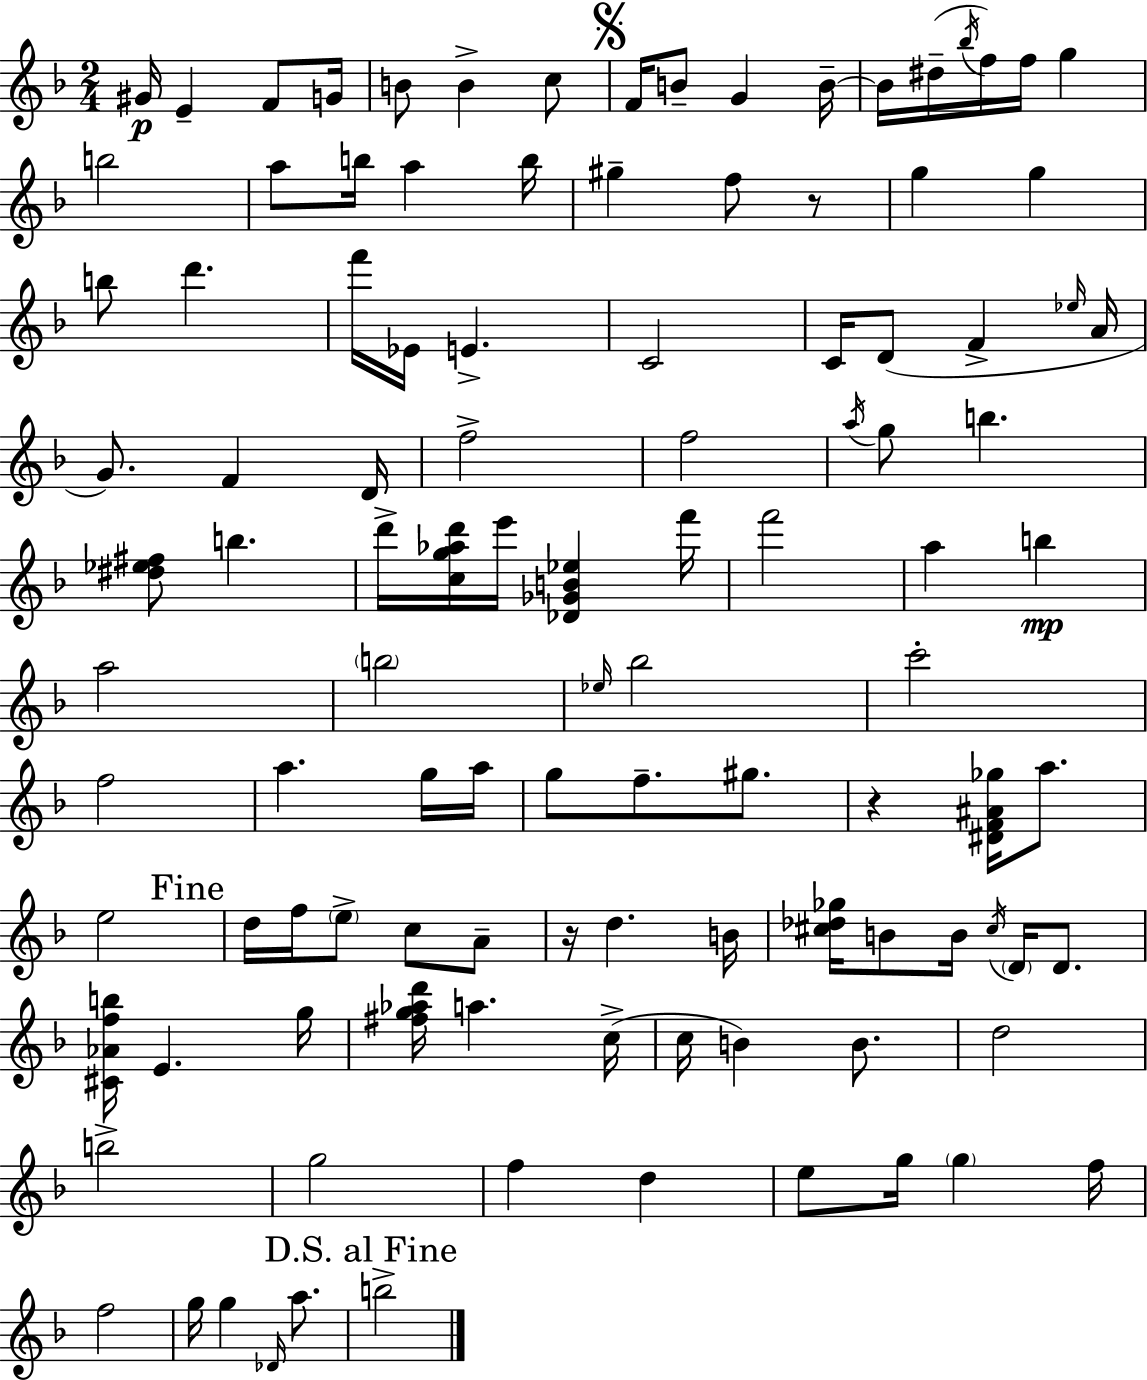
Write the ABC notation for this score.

X:1
T:
M:2/4
L:1/8
K:Dm
!p!^G/2 !tenuto!E2 F =G/2 | =B !accent!=B2 c !segno!| F/2 !tenuto!=B G2 !tenuto!=B/2- | =B/2 (!tenuto!^d/2 {/_b/2} f/2) f/2 g2 |
=b4 | a =b/2 a2 =b/2 | !tenuto!^g2 f z | g2 g2 |
=b d'3 | f'/2 _E/2 !accent!=E3 | C4 | C/2 (D !accent!F2 {_e/2} A/2 |
G3/2) F2 D/2 | !accent!f4 | f4 | {/a/2} g =b3 |
[^d_e^f] =b3 | !accent!d'/2 [cg_ad']/2 e'/2 [_D_G=B_e]2 f'/2 | f'4 | a2 !mp!=b2 |
a4 | =b4 | {_e/2} b4 | .c'4 |
f4 | a3 g/2 a/2 | g !tenuto!f3/2 ^g3/2 | z2 [^DF^A_g]/2 =a3/2 |
e4 "^Fine"| d/2 f/2 !accent!e c !tenuto!A | z/2 d3 =B/2 | [^c_d_g]/2 =B =B/2 {/^c/2} =D/2 =D3/2 |
[^C_Af=b]/2 E3 g/2 | [^fg_ad']/2 =a3 (!accent!c/2 | c/2 =B2) =B3/2 | d4 |
!accent!=b4 | g4 | f2 d2 | e g/2 g2 f/2 |
f4 | g/2 g2 {_D/2} a3/2 | !accent!=b4 "^D.S. al Fine"|]